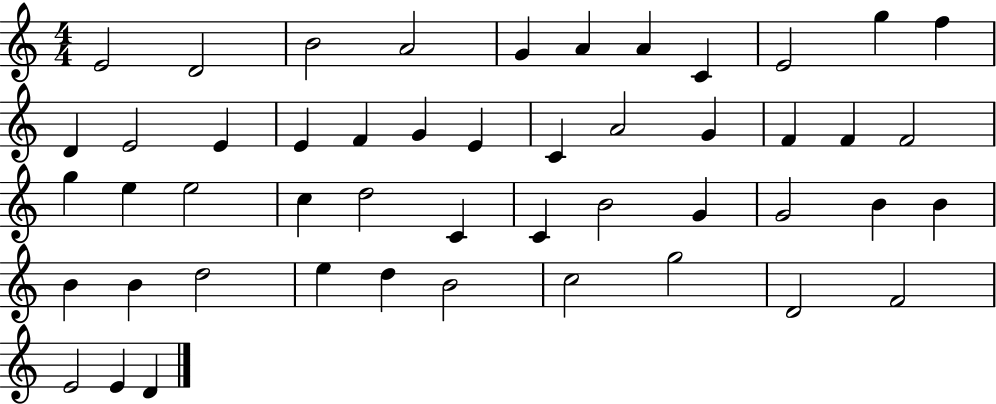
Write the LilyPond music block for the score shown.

{
  \clef treble
  \numericTimeSignature
  \time 4/4
  \key c \major
  e'2 d'2 | b'2 a'2 | g'4 a'4 a'4 c'4 | e'2 g''4 f''4 | \break d'4 e'2 e'4 | e'4 f'4 g'4 e'4 | c'4 a'2 g'4 | f'4 f'4 f'2 | \break g''4 e''4 e''2 | c''4 d''2 c'4 | c'4 b'2 g'4 | g'2 b'4 b'4 | \break b'4 b'4 d''2 | e''4 d''4 b'2 | c''2 g''2 | d'2 f'2 | \break e'2 e'4 d'4 | \bar "|."
}